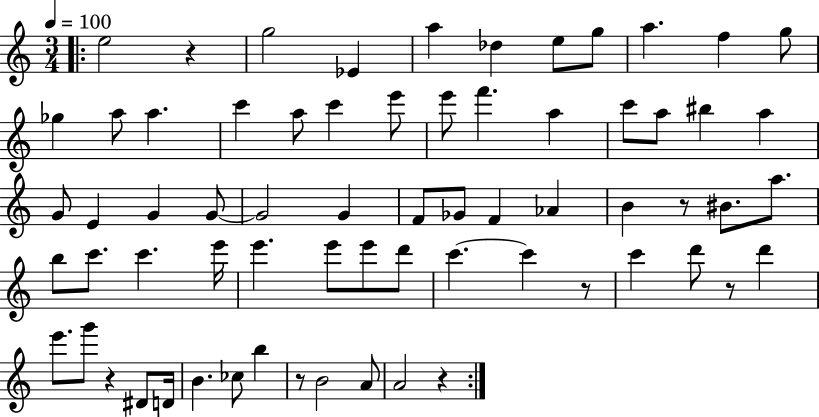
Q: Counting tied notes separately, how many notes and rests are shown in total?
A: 67